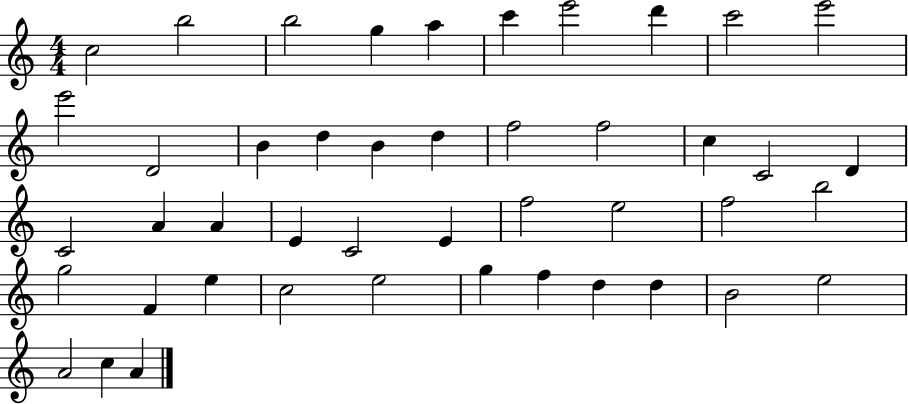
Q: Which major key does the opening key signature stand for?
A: C major